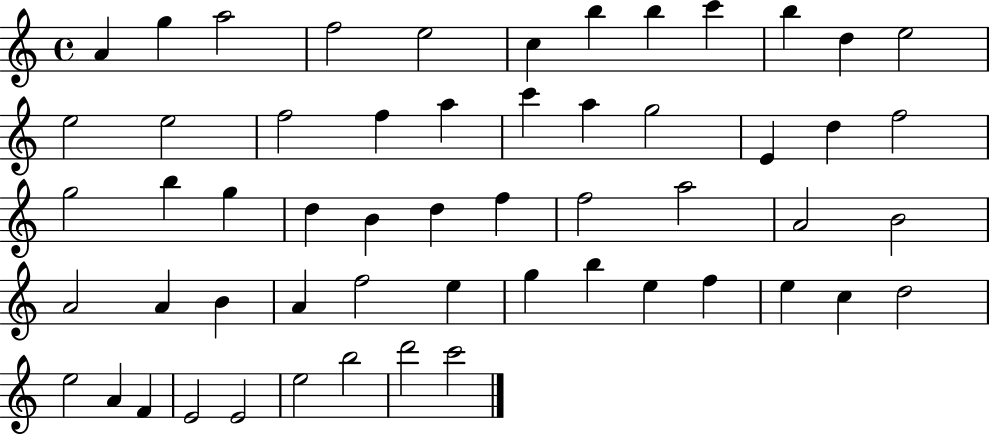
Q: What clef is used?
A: treble